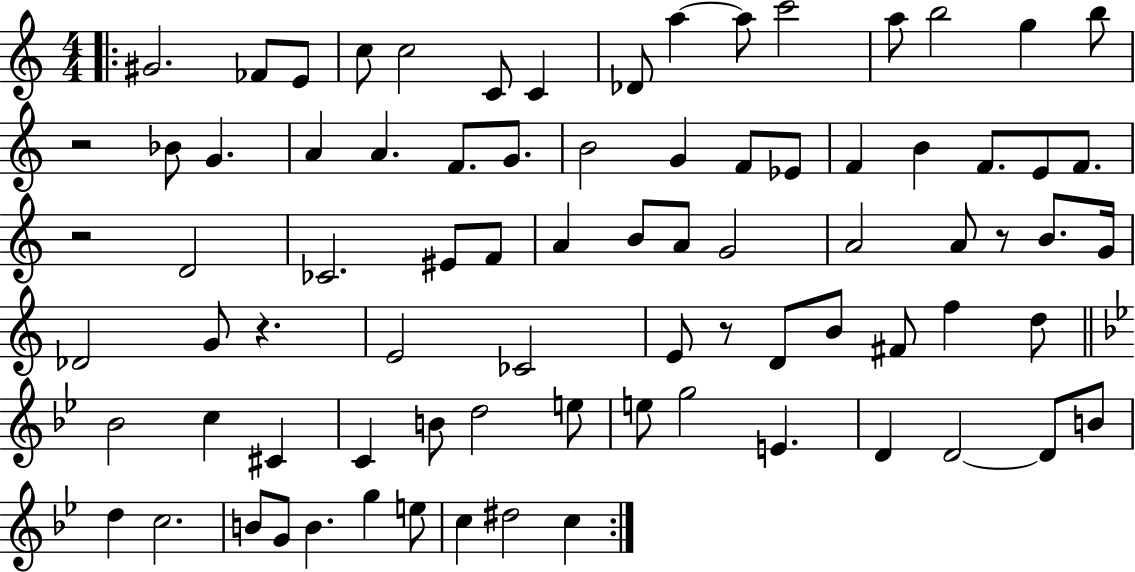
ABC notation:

X:1
T:
M:4/4
L:1/8
K:C
|: ^G6 _F E | c c4 C C2 | _D a2- a c'4 | a b4 g2 b |
z4 _B G3 | A2 A3 F3/2 G3/2 | B4 G2 F _E | F2 B2 F3/2 E F3/2 |
z4 D4 | _C6 ^E F | A2 B A G4 | A4 A z B3/2 G/2 |
_D4 G z3 | E4 _C4 | E z D B ^F =f2 d ||
K:Gm
B4 c2 ^C2 | C2 =B d4 =e | =e g4 =E3 | D2 D4- D =B |
d2 c6 | =B G =B3 g2 =e | c2 ^d4 c2 :|